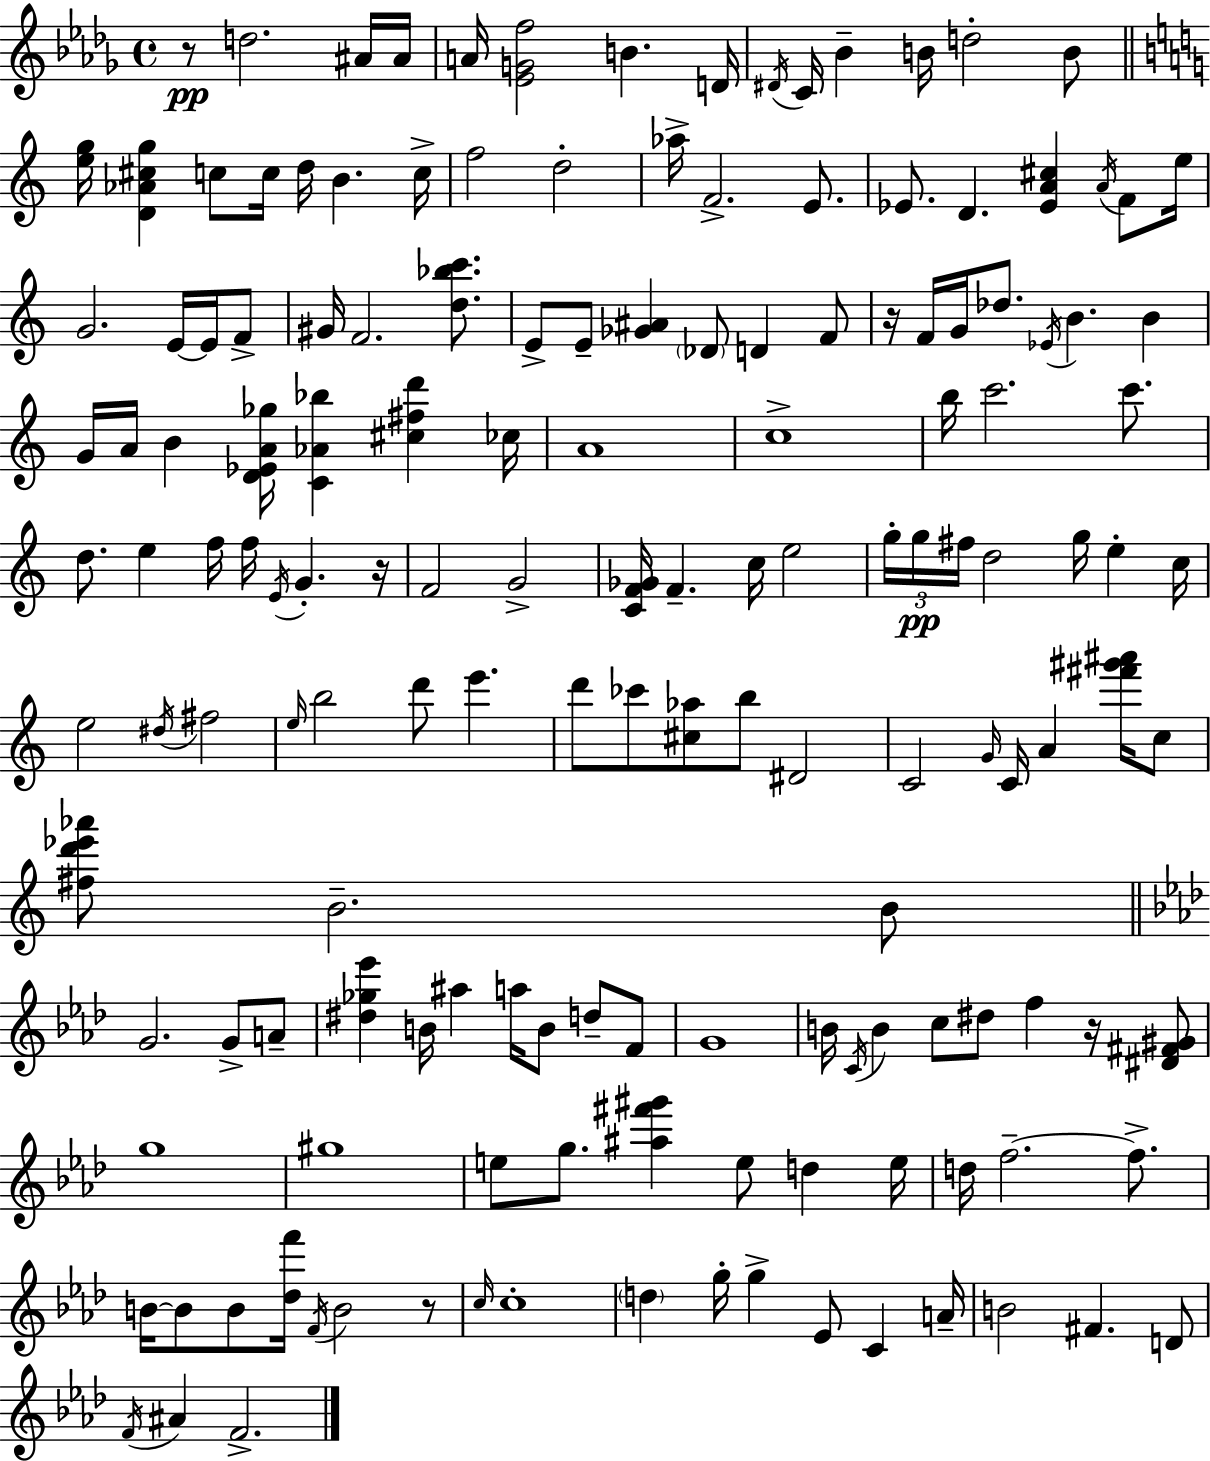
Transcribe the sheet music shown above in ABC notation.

X:1
T:
M:C
L:1/8
K:Bbm
!pp!z =d6 ^A/2 ^A/2 | =A/2 [E=Gf]4 =B3 =D/2 | {/^D/2} C/2 !tenuto!B2 =B/2 .=d4 =B ||
K:Am
[eg]/2 [D_A^cg]2 =c =c/2 d/2 B3 !accent!=c/2 | f4 .d4 | !accent!_a/2 !accent!F6 E3/2 | _E3/2 D3 [_EA^c]2 {/A/2} F =e/2 |
G6 E/2- E/2 !accent!F | ^G/2 F6 [d_bc']3/2 | !accent!E !tenuto!E [_G^A]2 _D =D2 F | z/2 F/2 G/2 _d3/2 {/_E/2} B3 B2 |
G/2 A/2 B2 [D_EA_g]/2 [C_A_b]2 [^c^fd']2 _c/2 | A8 | !accent!c8 | b/2 c'6 c'3/2 |
d3/2 e2 f/2 f/2 {/E/2} .G3 z/2 | F4 !accent!G4 | [CF_G]/2 !tenuto!F3 c/2 e4 | (3.g/2 !pp!g/2 ^f/2 d4 g/2 .e2 c/2 |
e4 {/^d/2} ^f4 | {e/2} b4 d' e'3 | d' _c' [^c_a] b ^D4 | C4 {G/2} C/2 A2 [^f'^g'^a']/2 c |
[^fd'_e'_a'] !tenuto!B6 B ||
K:Ab
G6 !accent!G !tenuto!=A | [^d_ge']2 =B/2 ^a2 =a/2 =B !tenuto!=d F | G8 | =B/2 {/C/2} =B2 c ^d f2 z/2 [^D^F^G] |
g8 | ^g8 | =e g3/2 [^a^f'^g']2 =e =d2 =e/2 | =d/2 !tenuto!f6- !accent!f3/2 |
=B/2- =B =B [df']/2 {/F/2} =B4 z | {c/2} .c8 | =d2 .g/2 !accent!g2 E C2 !tenuto!=A/2 | =B4 ^F3 =D |
{/F/2} ^A2 !accent!F6 |]